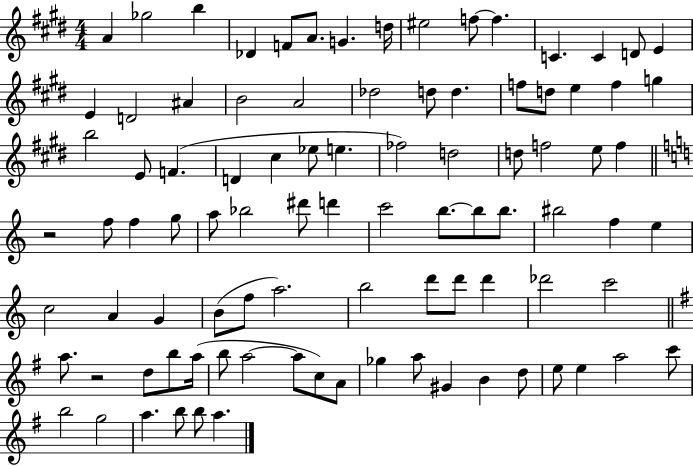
{
  \clef treble
  \numericTimeSignature
  \time 4/4
  \key e \major
  a'4 ges''2 b''4 | des'4 f'8 a'8. g'4. d''16 | eis''2 f''8~ f''4. | c'4. c'4 d'8 e'4 | \break e'4 d'2 ais'4 | b'2 a'2 | des''2 d''8 d''4. | f''8 d''8 e''4 f''4 g''4 | \break b''2 e'8 f'4.( | d'4 cis''4 ees''8 e''4. | fes''2) d''2 | d''8 f''2 e''8 f''4 | \break \bar "||" \break \key c \major r2 f''8 f''4 g''8 | a''8 bes''2 dis'''8 d'''4 | c'''2 b''8.~ b''8 b''8. | bis''2 f''4 e''4 | \break c''2 a'4 g'4 | b'8( f''8 a''2.) | b''2 d'''8 d'''8 d'''4 | des'''2 c'''2 | \break \bar "||" \break \key g \major a''8. r2 d''8 b''8 a''16( | b''8 a''2~ a''8 c''8) a'8 | ges''4 a''8 gis'4 b'4 d''8 | e''8 e''4 a''2 c'''8 | \break b''2 g''2 | a''4. b''8 b''8 a''4. | \bar "|."
}